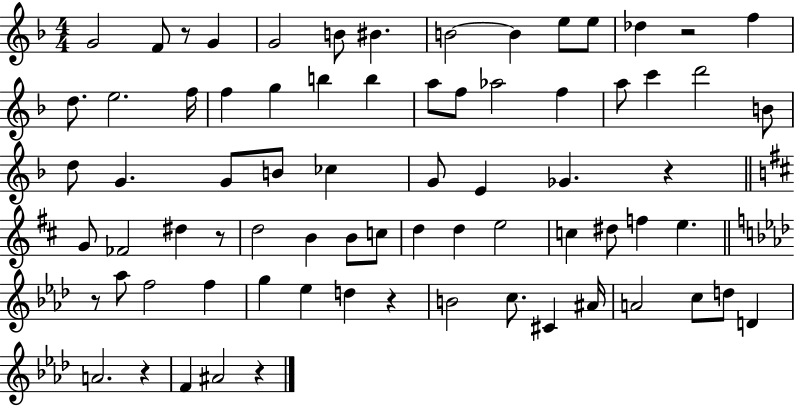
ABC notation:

X:1
T:
M:4/4
L:1/8
K:F
G4 F z G2 | G4 =B ^B3 | =B4- =B2 e e | _d2 z4 f2 |
d3/2 e6 f/2 | f2 g2 =b2 =b2 | a f _a4 f2 | a c'2 d'4 =B |
d G3 G =B _c2 | G E2 _G3 z2 ||
K:D
G _F4 ^d2 z | d4 B2 B =c | d2 d2 e4 | =c2 ^d =f2 e3 ||
K:Ab
z a f4 f2 | g2 e2 =d2 z2 | =B4 c3/2 ^C2 ^A/2 | =A4 c =d =D2 |
=A6 z2 | F2 ^A4 z2 |]